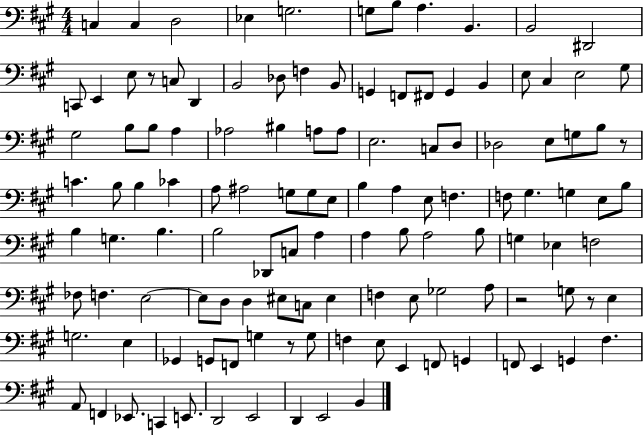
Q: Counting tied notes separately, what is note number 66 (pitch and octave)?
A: B3